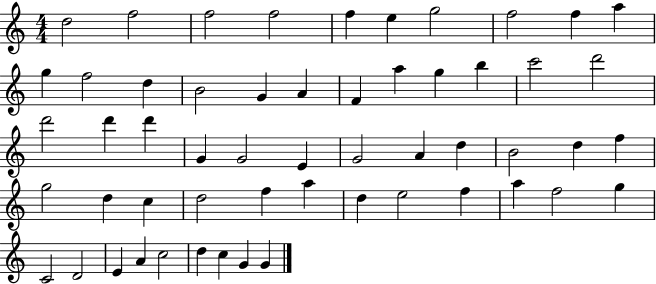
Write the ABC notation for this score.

X:1
T:
M:4/4
L:1/8
K:C
d4 f4 | f4 f4 | f2 e2 g4 | f4 f2 a2 |
g2 f4 d2 | B4 G2 A2 | F2 a2 g2 b2 | c'4 d'4 |
d'4 d'2 d'2 | G2 G4 E2 | G4 A2 d2 | B4 d2 f2 |
g4 d2 c2 | d4 f2 a2 | d2 e4 f2 | a2 f4 g2 |
C4 D4 | E2 A2 c4 | d2 c2 G2 G2 |]